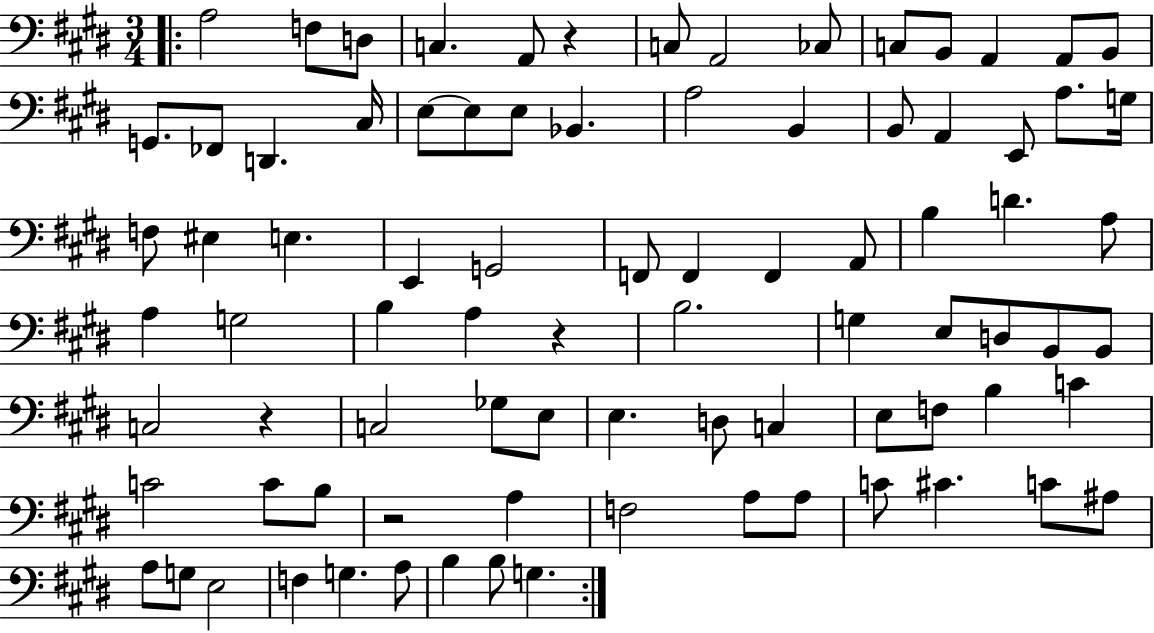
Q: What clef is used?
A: bass